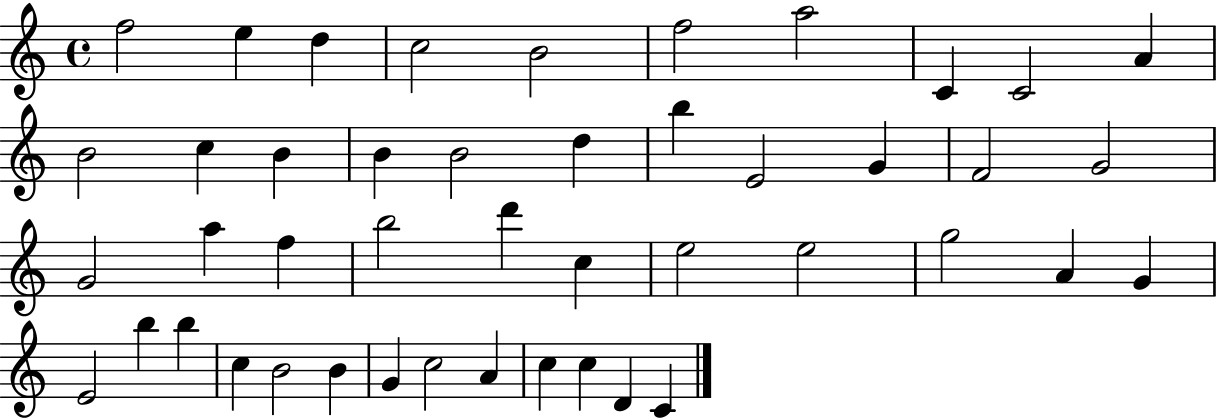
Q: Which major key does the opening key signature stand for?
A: C major